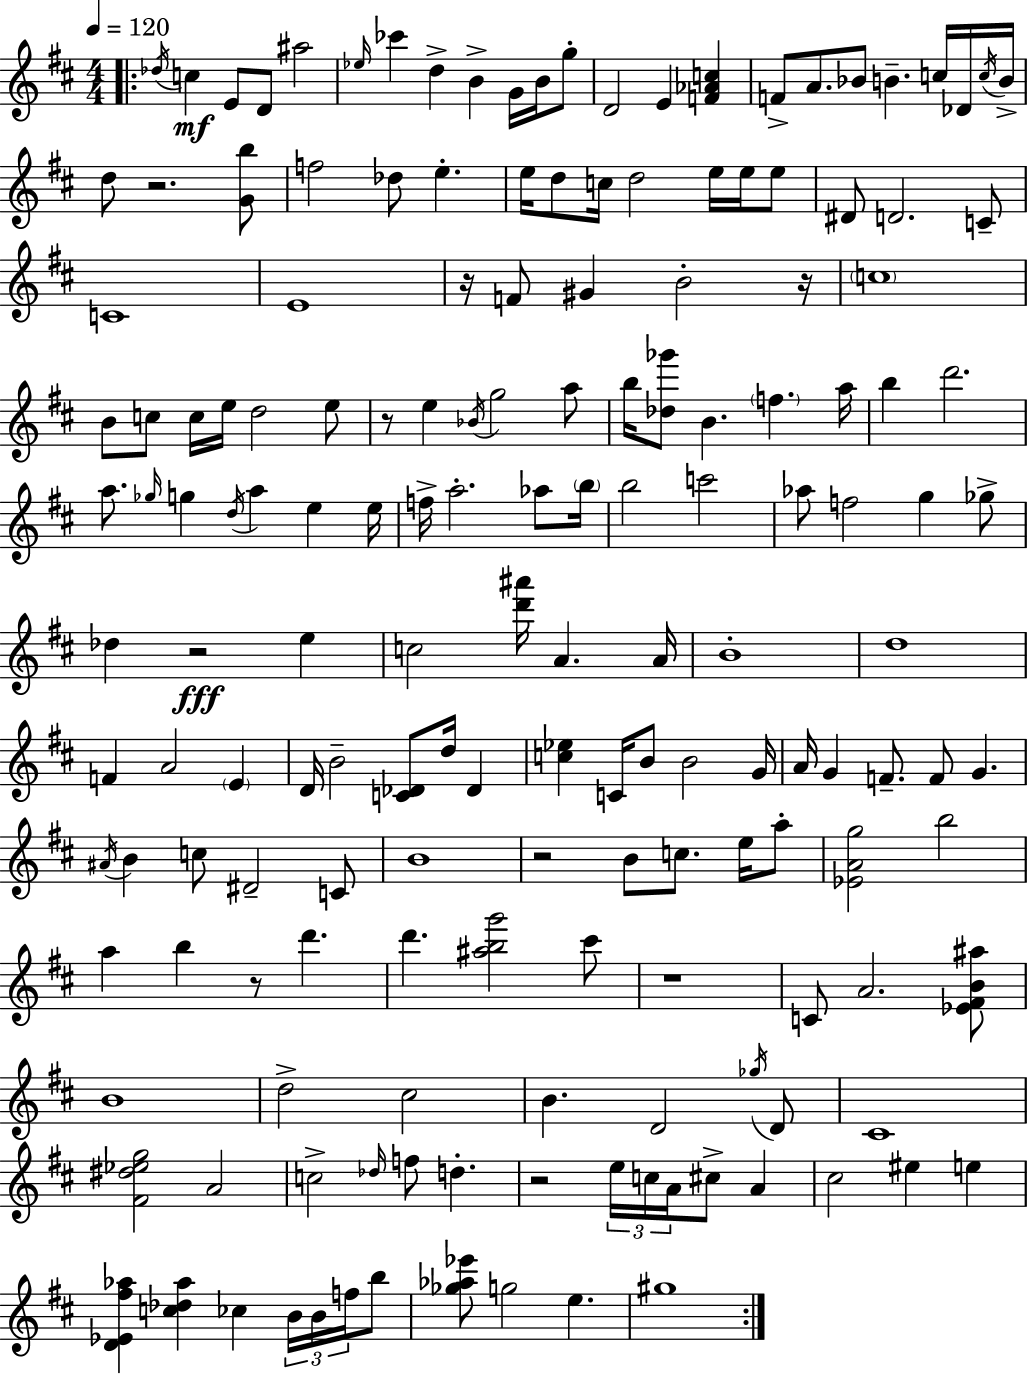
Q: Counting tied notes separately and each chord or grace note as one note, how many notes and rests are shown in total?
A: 167